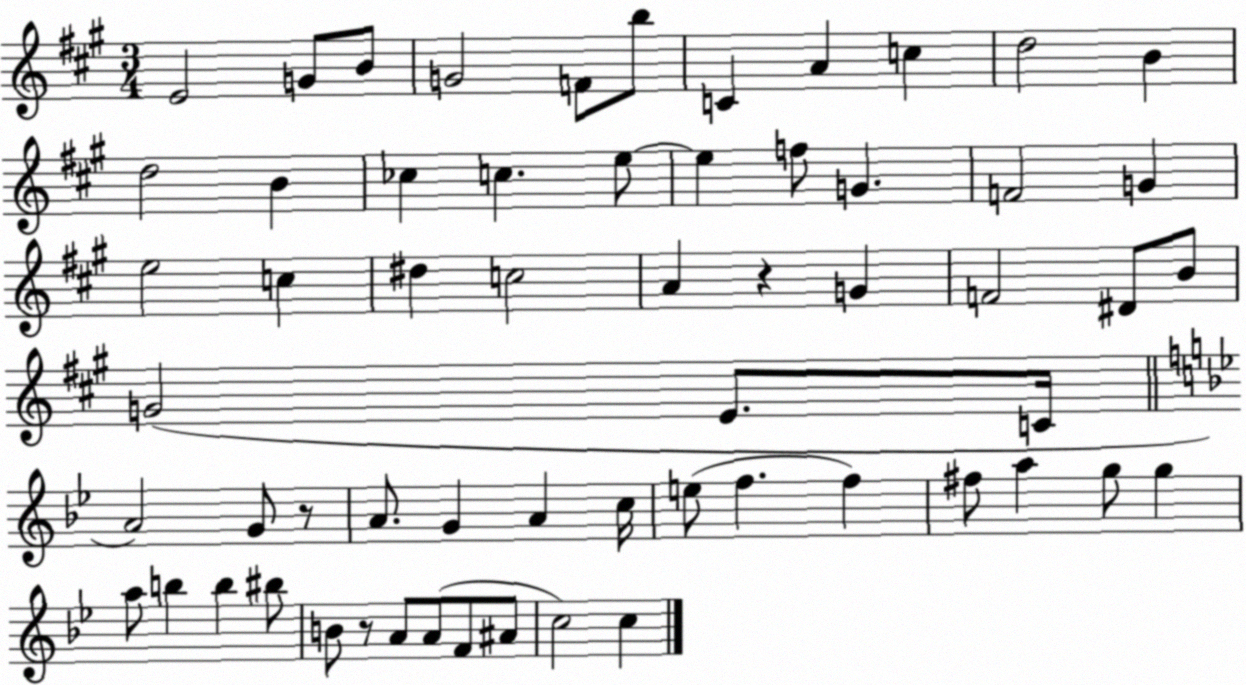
X:1
T:
M:3/4
L:1/8
K:A
E4 =G B | =G4 =F b | =C2 A2 =c2 | d4 B2 |
d4 B2 | _c2 =c3 e- | e2 =f =G3 | =F4 =G2 |
e4 =c2 | ^d2 =c4 | A2 z2 =G2 | =F4 ^D B |
(=G4 E3/2 =C/2 ||
K:Bb
A4) G z | A3/2 G2 A2 c/2 | (=e f3 f2) | ^f a2 g g2 |
a =b2 =b2 ^b | =B z A (A F ^A | c4) c2 |]